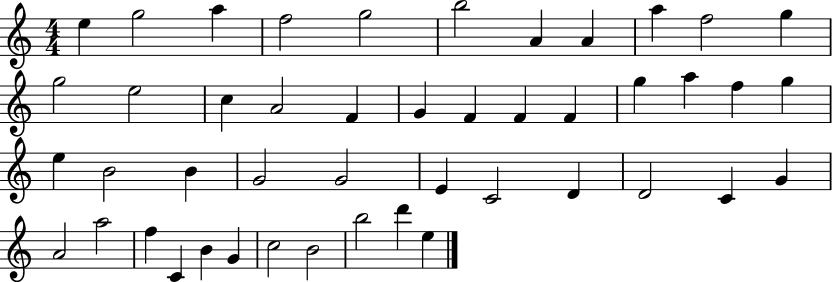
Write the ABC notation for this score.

X:1
T:
M:4/4
L:1/8
K:C
e2 g4 a2 | f4 g4 | b4 A2 A2 | a2 f4 g2 |
g4 e4 | c2 A4 F2 | G2 F2 F2 F2 | g2 a2 f2 g2 |
e2 B4 B2 | G4 G4 | E2 C4 D2 | D4 C2 G2 |
A4 a4 | f2 C2 B2 G2 | c4 B4 | b4 d'2 e2 |]